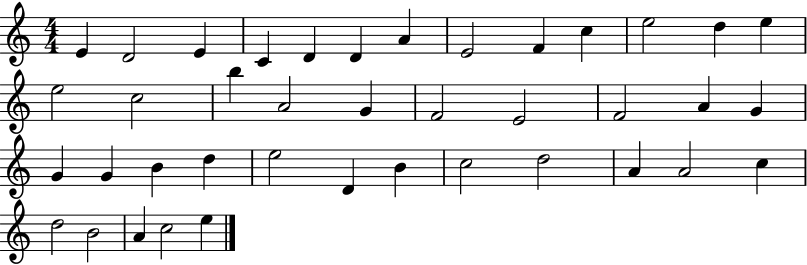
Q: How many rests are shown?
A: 0